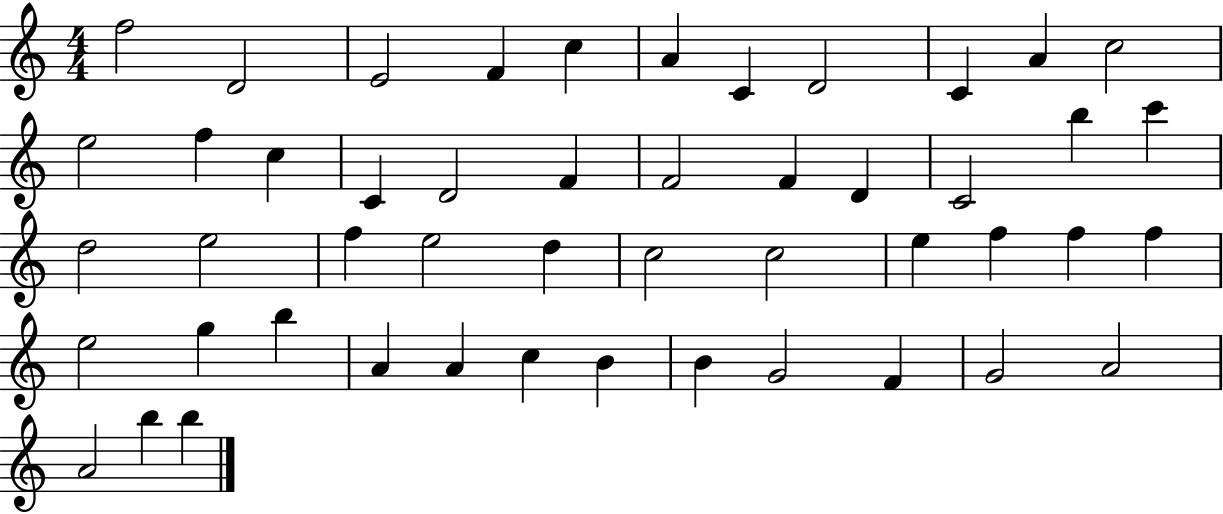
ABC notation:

X:1
T:
M:4/4
L:1/8
K:C
f4 D4 | E4 F2 c2 | A2 C2 D4 | C2 A2 c4 |
e4 f2 c2 | C2 D4 F2 | F4 F2 D2 | C4 b2 c'2 |
d4 e4 | f2 e4 d2 | c4 c4 | e2 f2 f2 f2 |
e4 g2 b2 | A2 A2 c2 B2 | B2 G4 F2 | G4 A4 |
A4 b2 b2 |]